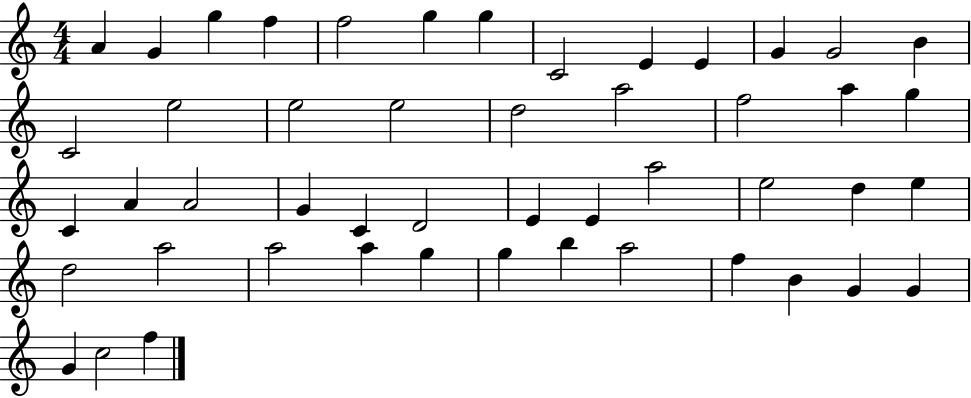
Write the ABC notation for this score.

X:1
T:
M:4/4
L:1/8
K:C
A2 G2 g2 f2 | f4 g2 g2 | C4 E2 E2 | G2 G4 B2 |
C4 e4 | e4 e4 | d4 a4 | f4 a2 g2 |
C2 A2 A4 | G2 C2 D4 | E2 E2 a4 | e4 d2 e2 |
d4 a4 | a4 a2 g2 | g2 b2 a4 | f2 B2 G2 G2 |
G2 c4 f2 |]